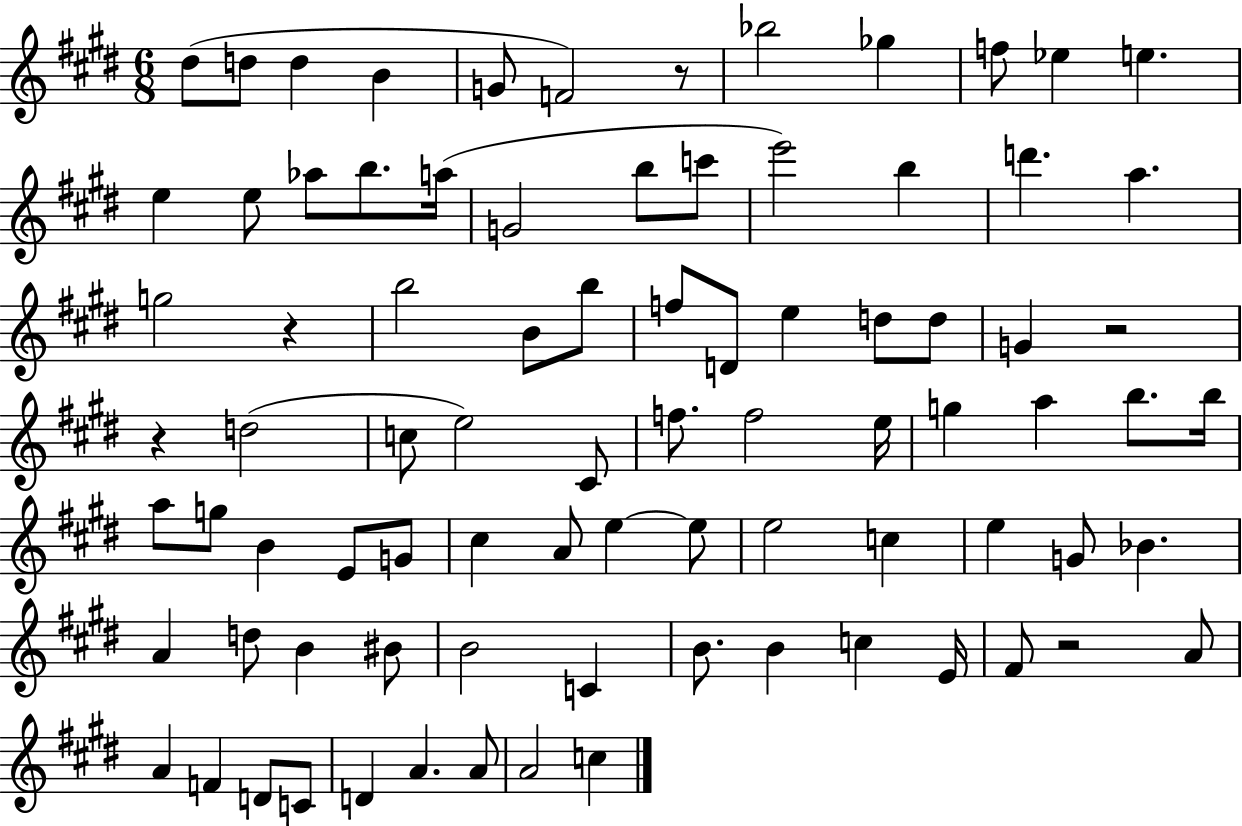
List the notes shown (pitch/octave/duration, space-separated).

D#5/e D5/e D5/q B4/q G4/e F4/h R/e Bb5/h Gb5/q F5/e Eb5/q E5/q. E5/q E5/e Ab5/e B5/e. A5/s G4/h B5/e C6/e E6/h B5/q D6/q. A5/q. G5/h R/q B5/h B4/e B5/e F5/e D4/e E5/q D5/e D5/e G4/q R/h R/q D5/h C5/e E5/h C#4/e F5/e. F5/h E5/s G5/q A5/q B5/e. B5/s A5/e G5/e B4/q E4/e G4/e C#5/q A4/e E5/q E5/e E5/h C5/q E5/q G4/e Bb4/q. A4/q D5/e B4/q B#4/e B4/h C4/q B4/e. B4/q C5/q E4/s F#4/e R/h A4/e A4/q F4/q D4/e C4/e D4/q A4/q. A4/e A4/h C5/q